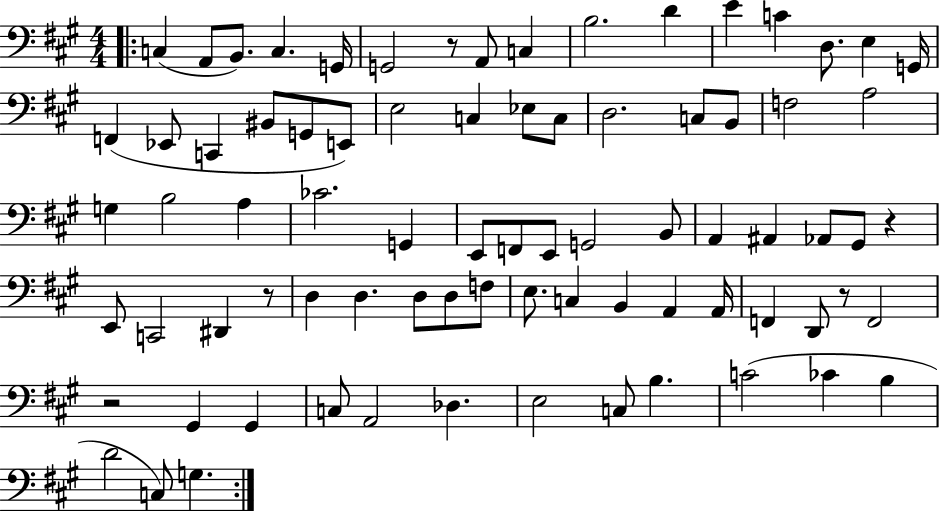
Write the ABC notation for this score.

X:1
T:
M:4/4
L:1/8
K:A clef=bass
|: (=C,2 A,, B,,3/2) =C,3 =G,,/2 | =G,,4 z A,, =C,2 | B,6 D2 | E2 =C2 D,3/2 E,2 =G,,/2 |
(=F,,2 _E,, =C,,2 ^B,, =G,, =E,,) | E,4 =C,2 _E, =C, | D,6 =C, B,, | =F,4 A,4 |
=G,2 B,4 A,2 | _C6 =G,,2 | E,, =F,, E,, =G,,4 B,, | A,,2 ^A,,2 _A,, G,, z2 |
E,, =C,,4 ^D,,2 z | D,2 D,3 D, D, =F, | E,3/2 =C,2 B,,2 A,,2 A,,/2 | =F,,2 D,, z =F,,4 |
z4 G,,2 G,,2 | =C, A,,4 _D,3 | E,4 =C, B,3 | (=C4 _C2 B,2 |
D4 =C,) =G,3 :|